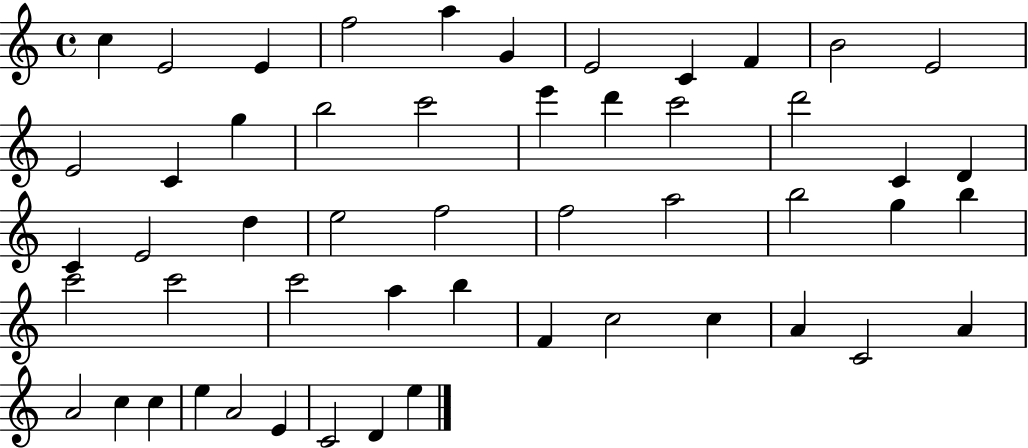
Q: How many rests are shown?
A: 0